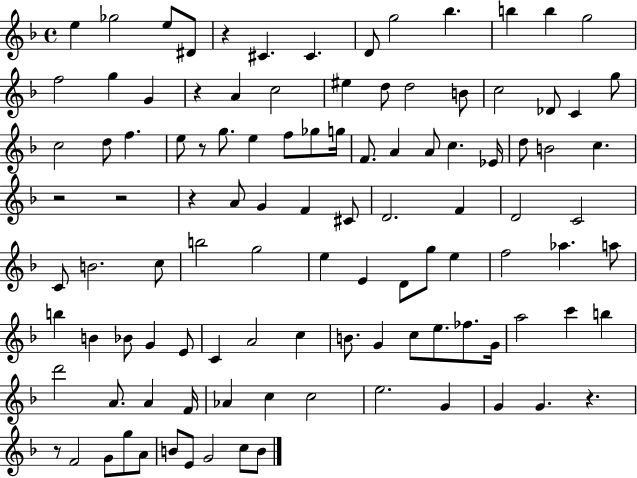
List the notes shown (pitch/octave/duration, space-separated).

E5/q Gb5/h E5/e D#4/e R/q C#4/q. C#4/q. D4/e G5/h Bb5/q. B5/q B5/q G5/h F5/h G5/q G4/q R/q A4/q C5/h E#5/q D5/e D5/h B4/e C5/h Db4/e C4/q G5/e C5/h D5/e F5/q. E5/e R/e G5/e. E5/q F5/e Gb5/e G5/s F4/e. A4/q A4/e C5/q. Eb4/s D5/e B4/h C5/q. R/h R/h R/q A4/e G4/q F4/q C#4/e D4/h. F4/q D4/h C4/h C4/e B4/h. C5/e B5/h G5/h E5/q E4/q D4/e G5/e E5/q F5/h Ab5/q. A5/e B5/q B4/q Bb4/e G4/q E4/e C4/q A4/h C5/q B4/e. G4/q C5/e E5/e. Fb5/e. G4/s A5/h C6/q B5/q D6/h A4/e. A4/q F4/s Ab4/q C5/q C5/h E5/h. G4/q G4/q G4/q. R/q. R/e F4/h G4/e G5/e A4/e B4/e E4/e G4/h C5/e B4/e